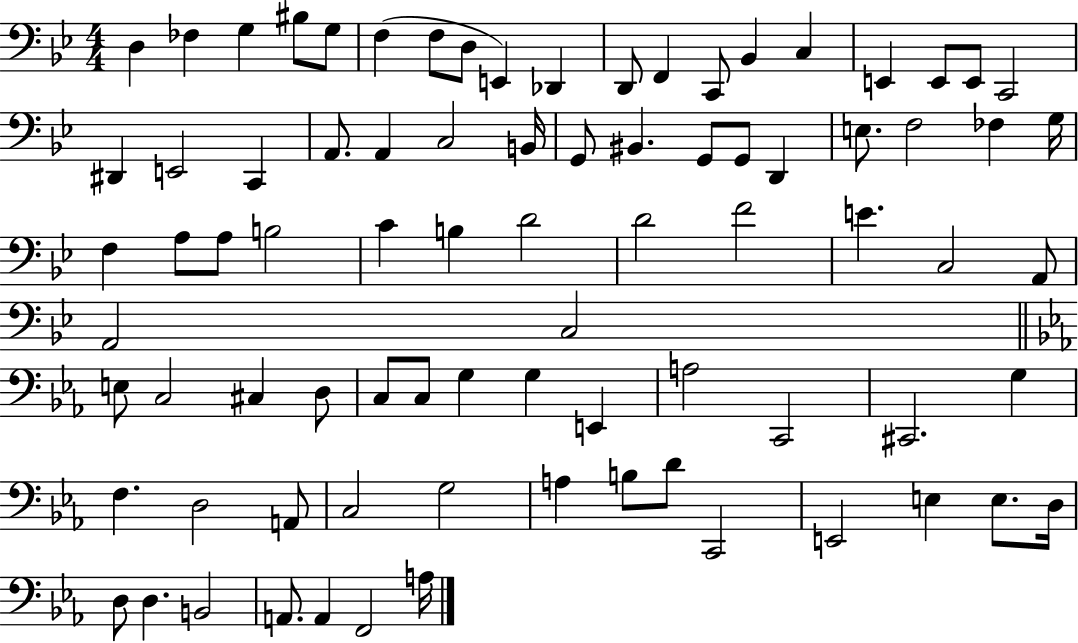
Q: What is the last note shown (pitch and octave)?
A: A3